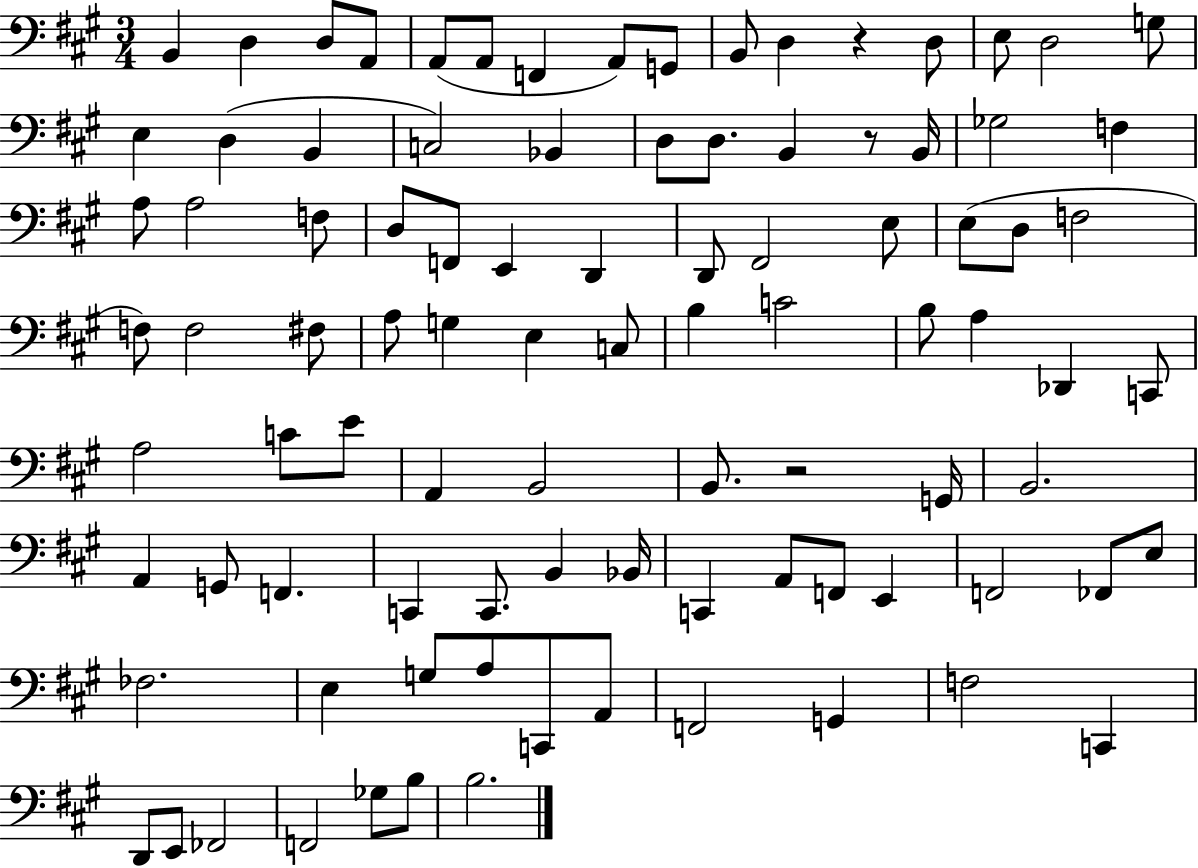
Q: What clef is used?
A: bass